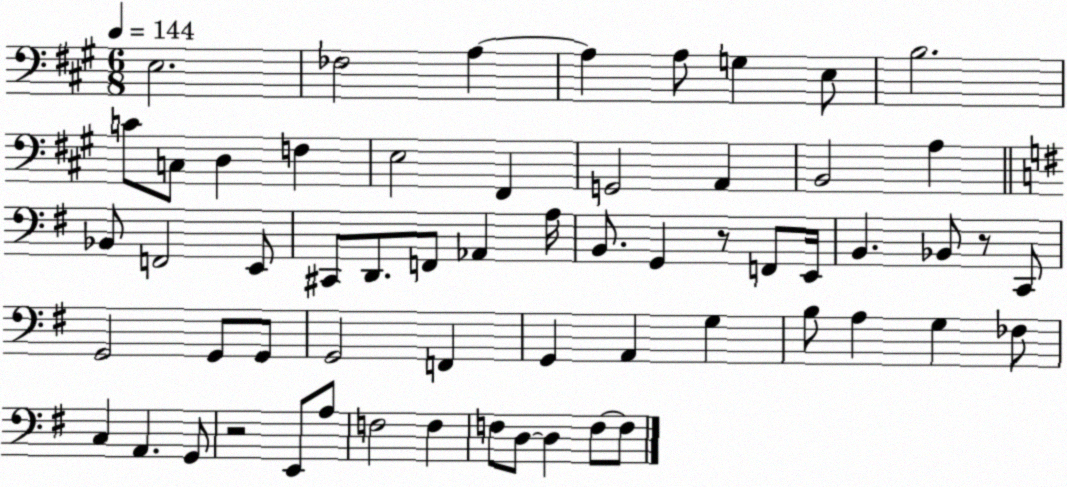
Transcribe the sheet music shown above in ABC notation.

X:1
T:
M:6/8
L:1/8
Q:1/4=144
K:A clef=bass
E,6 | _F,4 A,2- | A,2 A, =G,2 E, | B,6 |
=C =C, D,2 =F,2 | E,4 F,,2 | =G,,4 A,,2 | B,,4 A,2 ||
K:G clef=bass
_B,, =F,,4 E,, | ^C,, D,,3/2 =F,, _A,,2 =A,/2 | B,,3/2 G,,2 z =F,, E,,/2 | B,,3 _B,, z C,, |
G,,4 G,, G,, | G,,4 =F,,2 | G,,2 A,,2 G,2 | B, A,2 G,2 _F, |
C,2 A,,3 G,, | z4 E,, A, | =F,4 =F,2 | =F, D,- D,2 =F,- =F, |]